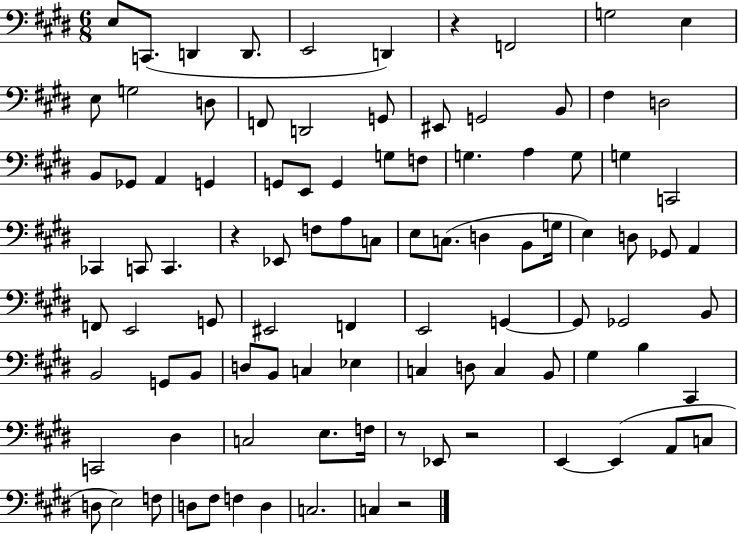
{
  \clef bass
  \numericTimeSignature
  \time 6/8
  \key e \major
  e8 c,8.( d,4 d,8. | e,2 d,4) | r4 f,2 | g2 e4 | \break e8 g2 d8 | f,8 d,2 g,8 | eis,8 g,2 b,8 | fis4 d2 | \break b,8 ges,8 a,4 g,4 | g,8 e,8 g,4 g8 f8 | g4. a4 g8 | g4 c,2 | \break ces,4 c,8 c,4. | r4 ees,8 f8 a8 c8 | e8 c8.( d4 b,8 g16 | e4) d8 ges,8 a,4 | \break f,8 e,2 g,8 | eis,2 f,4 | e,2 g,4~ | g,8 ges,2 b,8 | \break b,2 g,8 b,8 | d8 b,8 c4 ees4 | c4 d8 c4 b,8 | gis4 b4 cis,4 | \break c,2 dis4 | c2 e8. f16 | r8 ees,8 r2 | e,4~ e,4( a,8 c8 | \break d8 e2) f8 | d8 fis8 f4 d4 | c2. | c4 r2 | \break \bar "|."
}